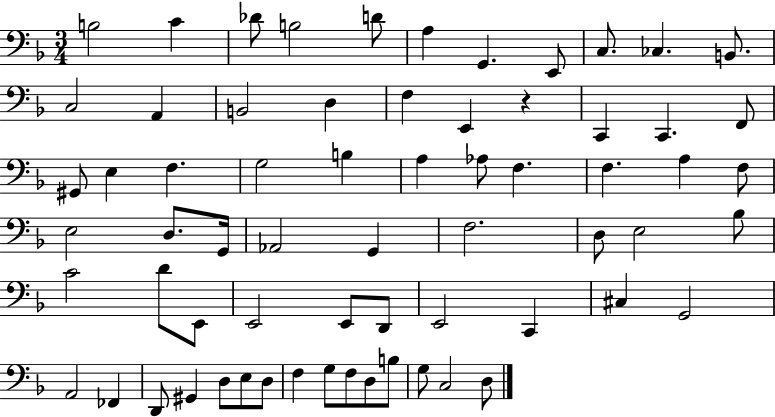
{
  \clef bass
  \numericTimeSignature
  \time 3/4
  \key f \major
  b2 c'4 | des'8 b2 d'8 | a4 g,4. e,8 | c8. ces4. b,8. | \break c2 a,4 | b,2 d4 | f4 e,4 r4 | c,4 c,4. f,8 | \break gis,8 e4 f4. | g2 b4 | a4 aes8 f4. | f4. a4 f8 | \break e2 d8. g,16 | aes,2 g,4 | f2. | d8 e2 bes8 | \break c'2 d'8 e,8 | e,2 e,8 d,8 | e,2 c,4 | cis4 g,2 | \break a,2 fes,4 | d,8 gis,4 d8 e8 d8 | f4 g8 f8 d8 b8 | g8 c2 d8 | \break \bar "|."
}